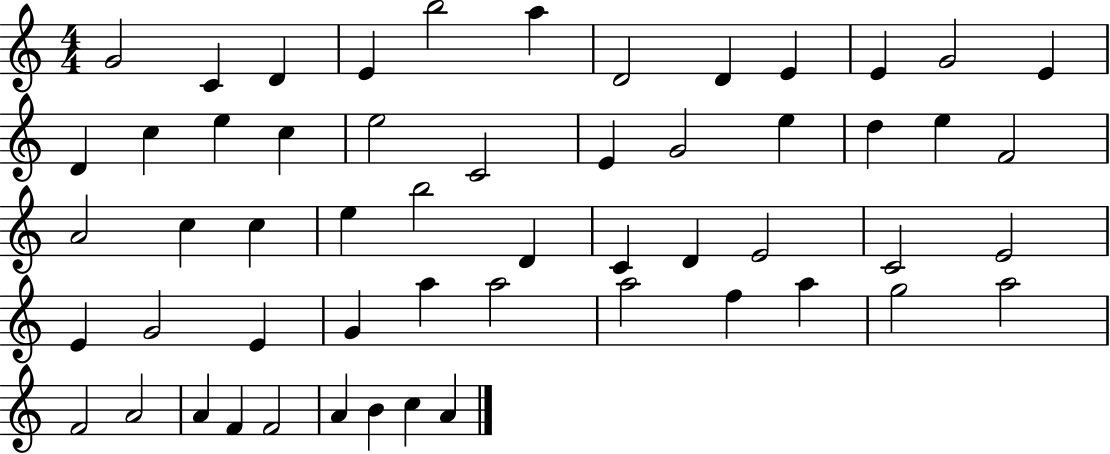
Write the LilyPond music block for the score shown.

{
  \clef treble
  \numericTimeSignature
  \time 4/4
  \key c \major
  g'2 c'4 d'4 | e'4 b''2 a''4 | d'2 d'4 e'4 | e'4 g'2 e'4 | \break d'4 c''4 e''4 c''4 | e''2 c'2 | e'4 g'2 e''4 | d''4 e''4 f'2 | \break a'2 c''4 c''4 | e''4 b''2 d'4 | c'4 d'4 e'2 | c'2 e'2 | \break e'4 g'2 e'4 | g'4 a''4 a''2 | a''2 f''4 a''4 | g''2 a''2 | \break f'2 a'2 | a'4 f'4 f'2 | a'4 b'4 c''4 a'4 | \bar "|."
}